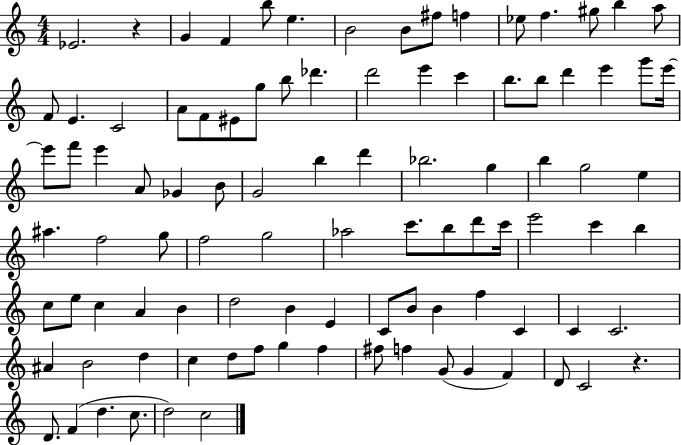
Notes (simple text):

Eb4/h. R/q G4/q F4/q B5/e E5/q. B4/h B4/e F#5/e F5/q Eb5/e F5/q. G#5/e B5/q A5/e F4/e E4/q. C4/h A4/e F4/e E#4/e G5/e B5/e Db6/q. D6/h E6/q C6/q B5/e. B5/e D6/q E6/q G6/e E6/s E6/e F6/e E6/q A4/e Gb4/q B4/e G4/h B5/q D6/q Bb5/h. G5/q B5/q G5/h E5/q A#5/q. F5/h G5/e F5/h G5/h Ab5/h C6/e. B5/e D6/e C6/s E6/h C6/q B5/q C5/e E5/e C5/q A4/q B4/q D5/h B4/q E4/q C4/e B4/e B4/q F5/q C4/q C4/q C4/h. A#4/q B4/h D5/q C5/q D5/e F5/e G5/q F5/q F#5/e F5/q G4/e G4/q F4/q D4/e C4/h R/q. D4/e. F4/q D5/q. C5/e. D5/h C5/h